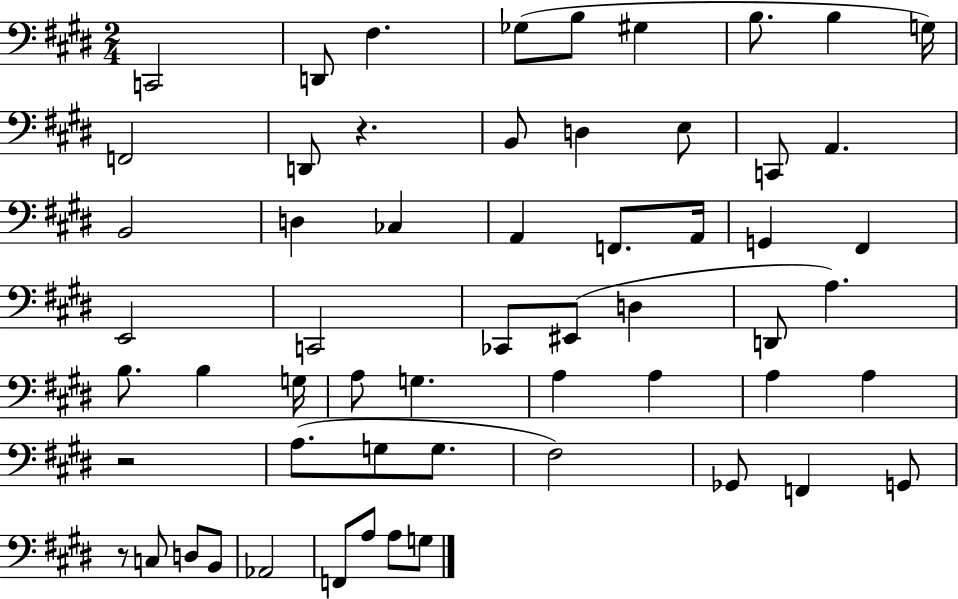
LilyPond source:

{
  \clef bass
  \numericTimeSignature
  \time 2/4
  \key e \major
  c,2 | d,8 fis4. | ges8( b8 gis4 | b8. b4 g16) | \break f,2 | d,8 r4. | b,8 d4 e8 | c,8 a,4. | \break b,2 | d4 ces4 | a,4 f,8. a,16 | g,4 fis,4 | \break e,2 | c,2 | ces,8 eis,8( d4 | d,8 a4.) | \break b8. b4 g16 | a8 g4. | a4 a4 | a4 a4 | \break r2 | a8.( g8 g8. | fis2) | ges,8 f,4 g,8 | \break r8 c8 d8 b,8 | aes,2 | f,8 a8 a8 g8 | \bar "|."
}